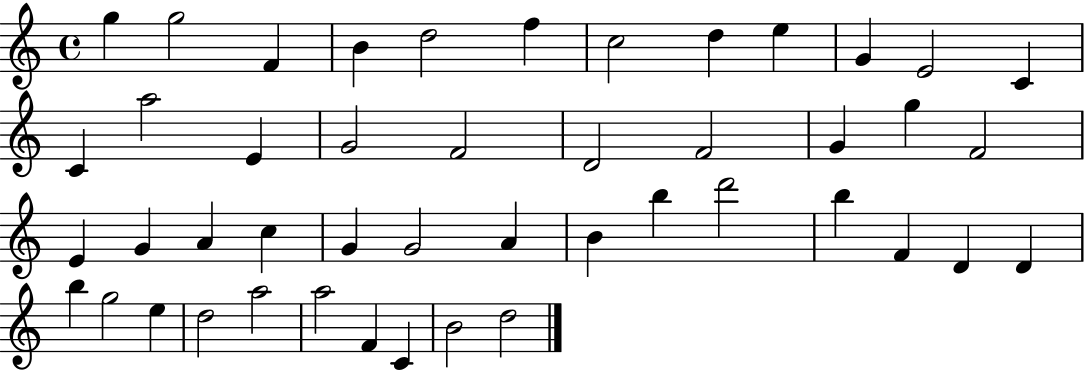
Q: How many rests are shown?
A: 0